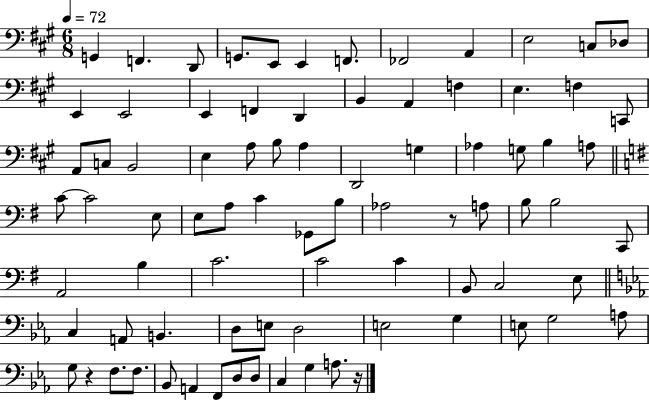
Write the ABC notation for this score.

X:1
T:
M:6/8
L:1/8
Q:1/4=72
K:A clef=bass
=G,,2 =F,,3 D,, | =G,,3/2 E,, E,,2 =F,,3/2 | _F,,4 A,,2 | E,4 =C, _D, |
E,,2 E,,4 | E,,2 =F,,2 D,,2 | B,,2 A,,2 =F,2 | E,3 =F,2 =C,, |
A,, =C, B,,4 | E,2 A, B, A,2 | D,,4 =G,2 | _A,2 =G, B,2 =A, ||
K:G clef=bass
C- C4 E, | E, A, C2 _G,, B, | _A,4 z =A, | B, B,4 C,, |
A,,4 B,2 | C6 | C4 C2 | B,, C,4 E, ||
K:Eb clef=bass
C,2 =A,, =B,,3 | D, =E, D,4 | =E,4 G,2 | =E, G,4 =A, |
G, z2 F,3/2 F,3/2 | B,, =A,,2 F,, D, D, | C,2 G,2 =A,3/2 z/2 |]